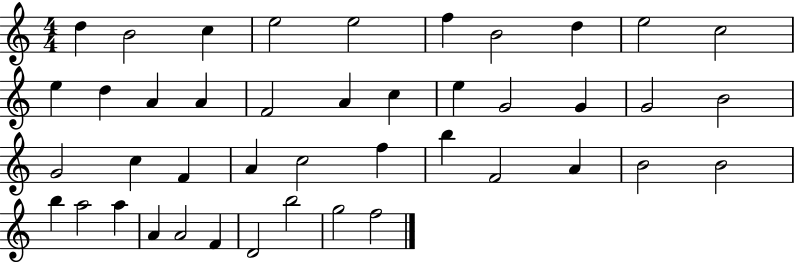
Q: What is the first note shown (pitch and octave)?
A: D5